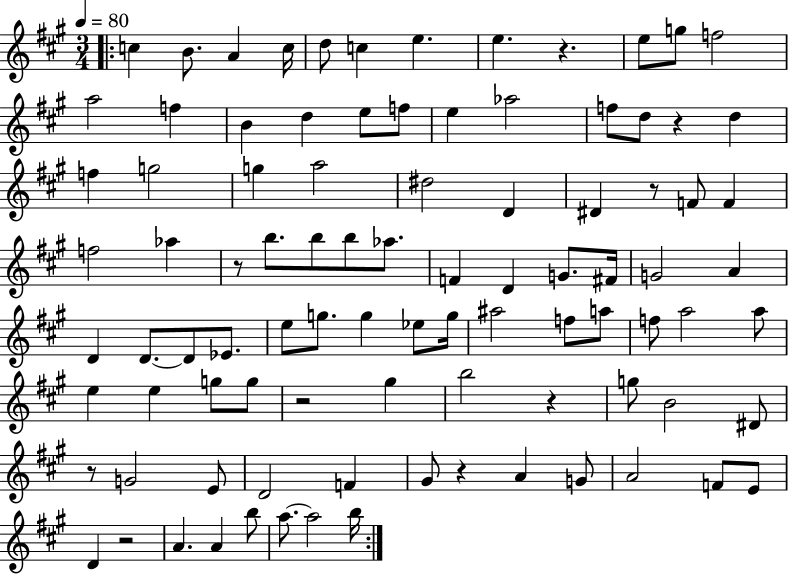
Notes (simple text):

C5/q B4/e. A4/q C5/s D5/e C5/q E5/q. E5/q. R/q. E5/e G5/e F5/h A5/h F5/q B4/q D5/q E5/e F5/e E5/q Ab5/h F5/e D5/e R/q D5/q F5/q G5/h G5/q A5/h D#5/h D4/q D#4/q R/e F4/e F4/q F5/h Ab5/q R/e B5/e. B5/e B5/e Ab5/e. F4/q D4/q G4/e. F#4/s G4/h A4/q D4/q D4/e. D4/e Eb4/e. E5/e G5/e. G5/q Eb5/e G5/s A#5/h F5/e A5/e F5/e A5/h A5/e E5/q E5/q G5/e G5/e R/h G#5/q B5/h R/q G5/e B4/h D#4/e R/e G4/h E4/e D4/h F4/q G#4/e R/q A4/q G4/e A4/h F4/e E4/e D4/q R/h A4/q. A4/q B5/e A5/e. A5/h B5/s